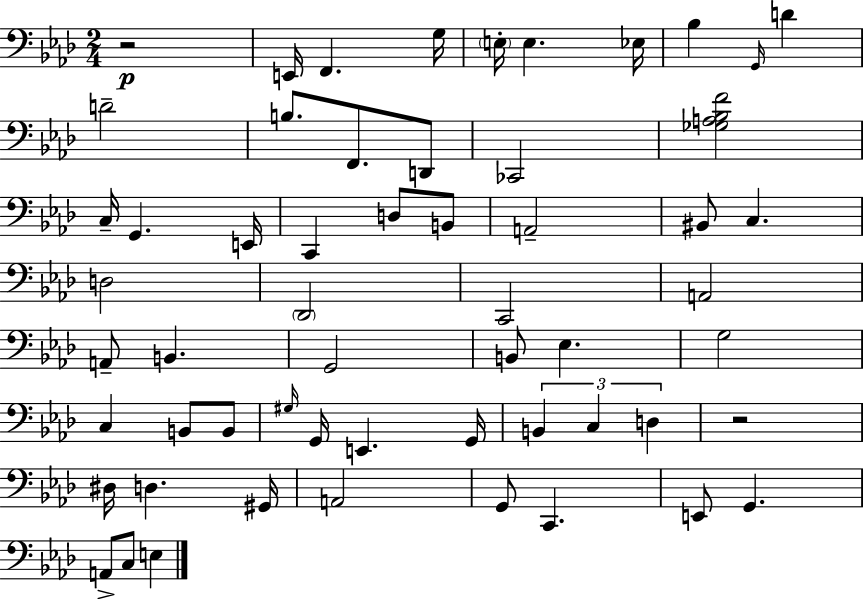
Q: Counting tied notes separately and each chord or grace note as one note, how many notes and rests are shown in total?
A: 57